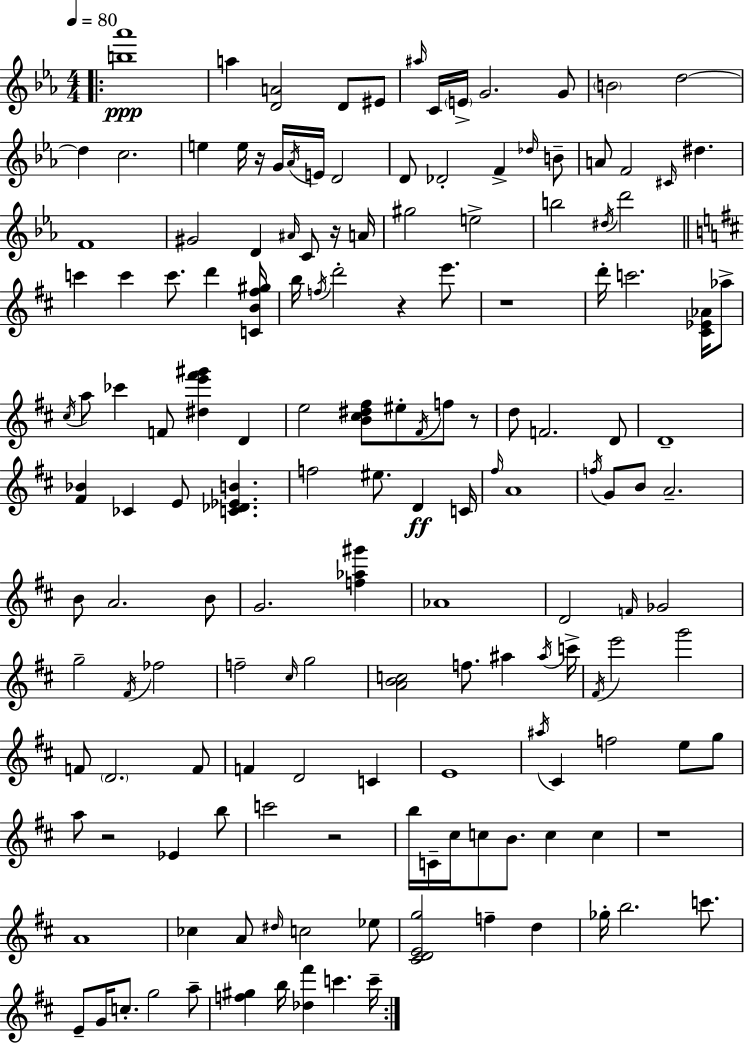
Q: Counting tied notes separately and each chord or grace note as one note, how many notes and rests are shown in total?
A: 158